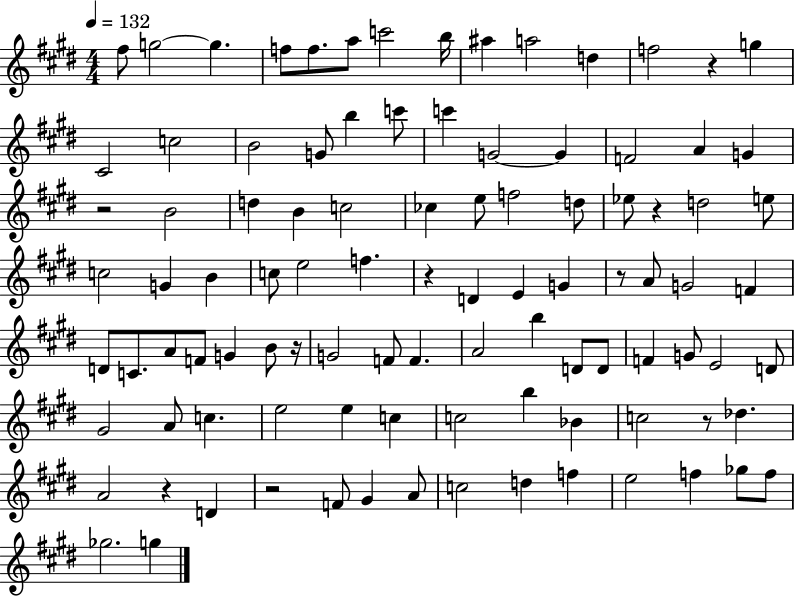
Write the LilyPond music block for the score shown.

{
  \clef treble
  \numericTimeSignature
  \time 4/4
  \key e \major
  \tempo 4 = 132
  fis''8 g''2~ g''4. | f''8 f''8. a''8 c'''2 b''16 | ais''4 a''2 d''4 | f''2 r4 g''4 | \break cis'2 c''2 | b'2 g'8 b''4 c'''8 | c'''4 g'2~ g'4 | f'2 a'4 g'4 | \break r2 b'2 | d''4 b'4 c''2 | ces''4 e''8 f''2 d''8 | ees''8 r4 d''2 e''8 | \break c''2 g'4 b'4 | c''8 e''2 f''4. | r4 d'4 e'4 g'4 | r8 a'8 g'2 f'4 | \break d'8 c'8. a'8 f'8 g'4 b'8 r16 | g'2 f'8 f'4. | a'2 b''4 d'8 d'8 | f'4 g'8 e'2 d'8 | \break gis'2 a'8 c''4. | e''2 e''4 c''4 | c''2 b''4 bes'4 | c''2 r8 des''4. | \break a'2 r4 d'4 | r2 f'8 gis'4 a'8 | c''2 d''4 f''4 | e''2 f''4 ges''8 f''8 | \break ges''2. g''4 | \bar "|."
}